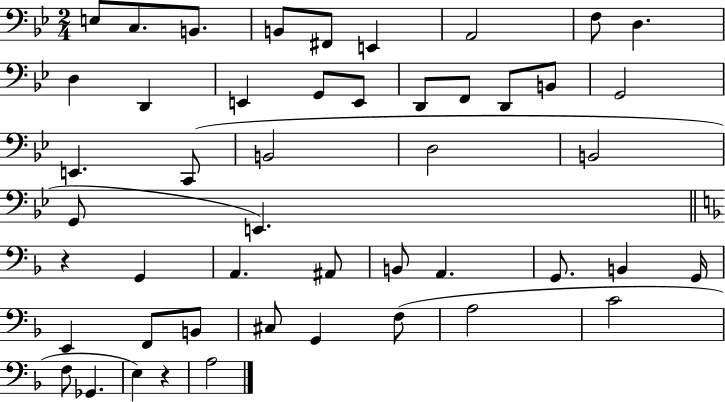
E3/e C3/e. B2/e. B2/e F#2/e E2/q A2/h F3/e D3/q. D3/q D2/q E2/q G2/e E2/e D2/e F2/e D2/e B2/e G2/h E2/q. C2/e B2/h D3/h B2/h G2/e E2/q. R/q G2/q A2/q. A#2/e B2/e A2/q. G2/e. B2/q G2/s E2/q F2/e B2/e C#3/e G2/q F3/e A3/h C4/h F3/e Gb2/q. E3/q R/q A3/h